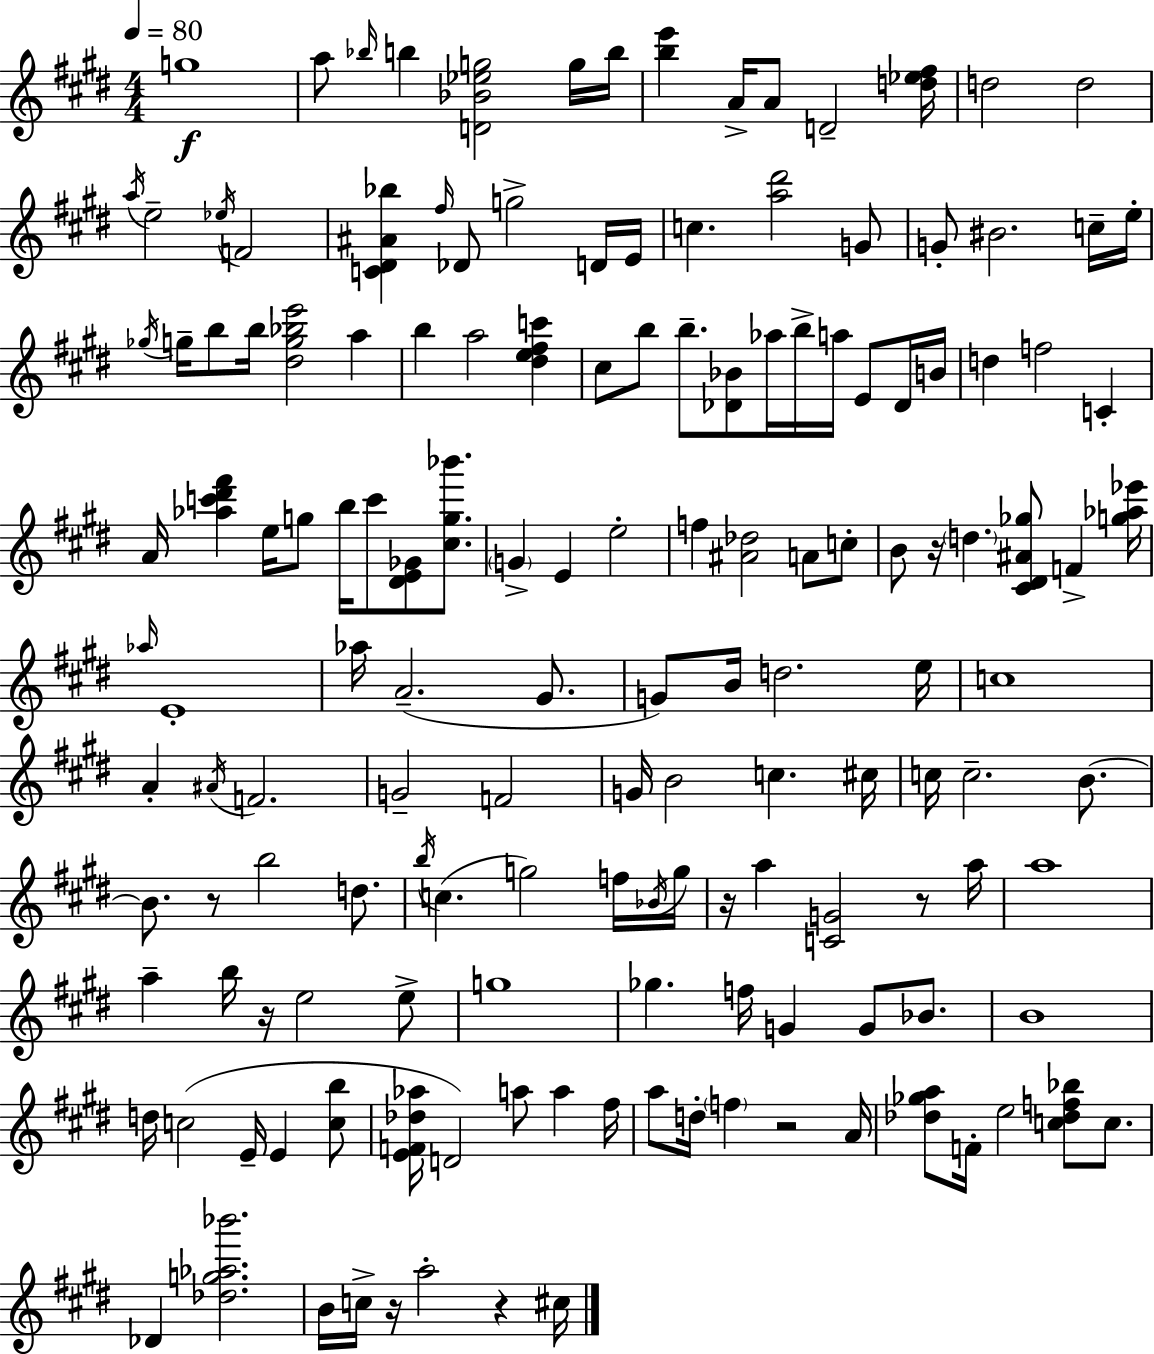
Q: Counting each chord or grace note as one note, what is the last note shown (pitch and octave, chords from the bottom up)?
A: C#5